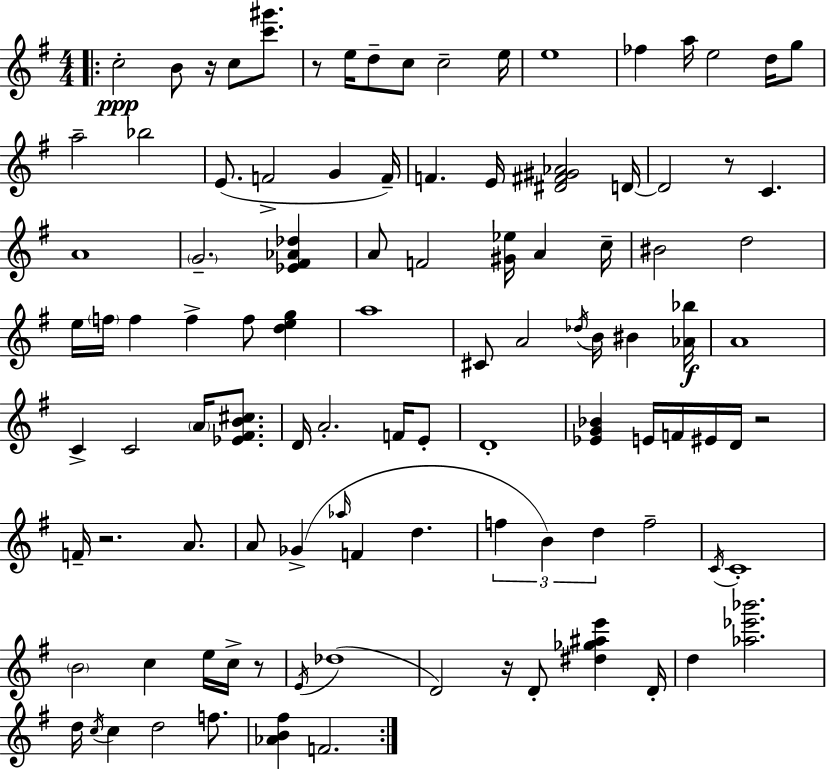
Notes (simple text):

C5/h B4/e R/s C5/e [C6,G#6]/e. R/e E5/s D5/e C5/e C5/h E5/s E5/w Fb5/q A5/s E5/h D5/s G5/e A5/h Bb5/h E4/e. F4/h G4/q F4/s F4/q. E4/s [D#4,F#4,G#4,Ab4]/h D4/s D4/h R/e C4/q. A4/w G4/h. [Eb4,F#4,Ab4,Db5]/q A4/e F4/h [G#4,Eb5]/s A4/q C5/s B#4/h D5/h E5/s F5/s F5/q F5/q F5/e [D5,E5,G5]/q A5/w C#4/e A4/h {Db5/s} B4/s B#4/q [Ab4,Bb5]/s A4/w C4/q C4/h A4/s [Eb4,F#4,B4,C#5]/e. D4/s A4/h. F4/s E4/e D4/w [Eb4,G4,Bb4]/q E4/s F4/s E#4/s D4/s R/h F4/s R/h. A4/e. A4/e Gb4/q {Ab5/s} F4/q D5/q. 3(F5/q B4/q D5/q) F5/h {C4/s} C4/w B4/h C5/q E5/s C5/s R/e {E4/s} Db5/w D4/h R/s D4/e [D#5,Gb5,A#5,E6]/q D4/s D5/q [Ab5,Eb6,Bb6]/h. D5/s {C5/s} C5/q D5/h F5/e. [Ab4,B4,F#5]/q F4/h.